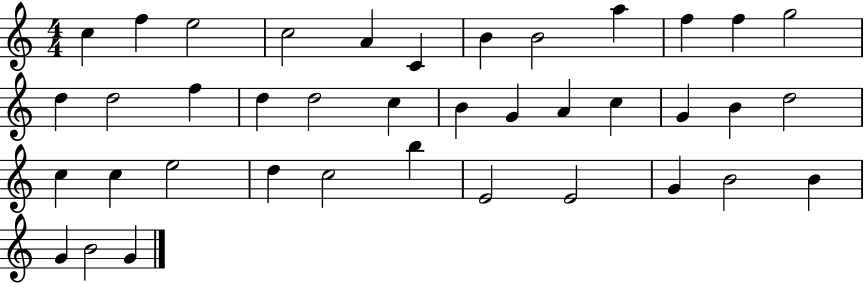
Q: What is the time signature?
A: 4/4